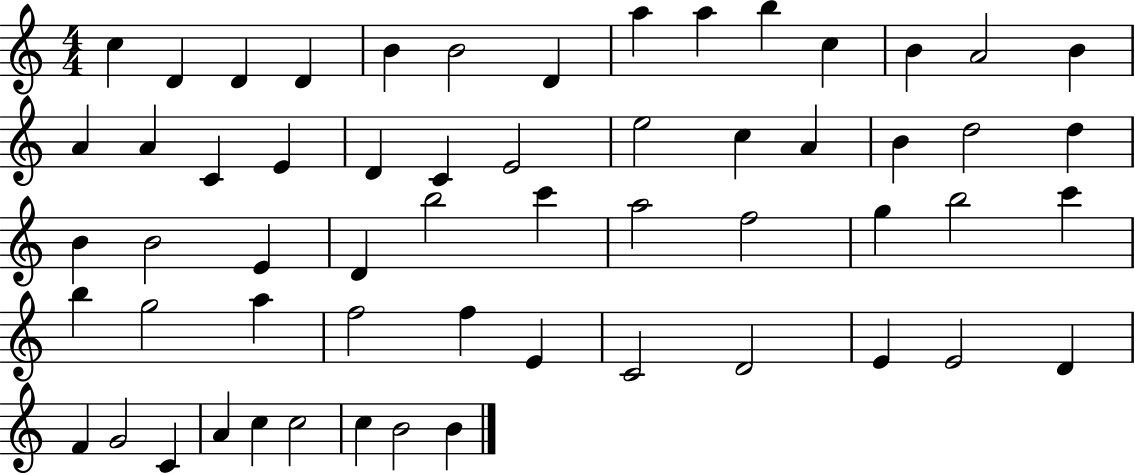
C5/q D4/q D4/q D4/q B4/q B4/h D4/q A5/q A5/q B5/q C5/q B4/q A4/h B4/q A4/q A4/q C4/q E4/q D4/q C4/q E4/h E5/h C5/q A4/q B4/q D5/h D5/q B4/q B4/h E4/q D4/q B5/h C6/q A5/h F5/h G5/q B5/h C6/q B5/q G5/h A5/q F5/h F5/q E4/q C4/h D4/h E4/q E4/h D4/q F4/q G4/h C4/q A4/q C5/q C5/h C5/q B4/h B4/q